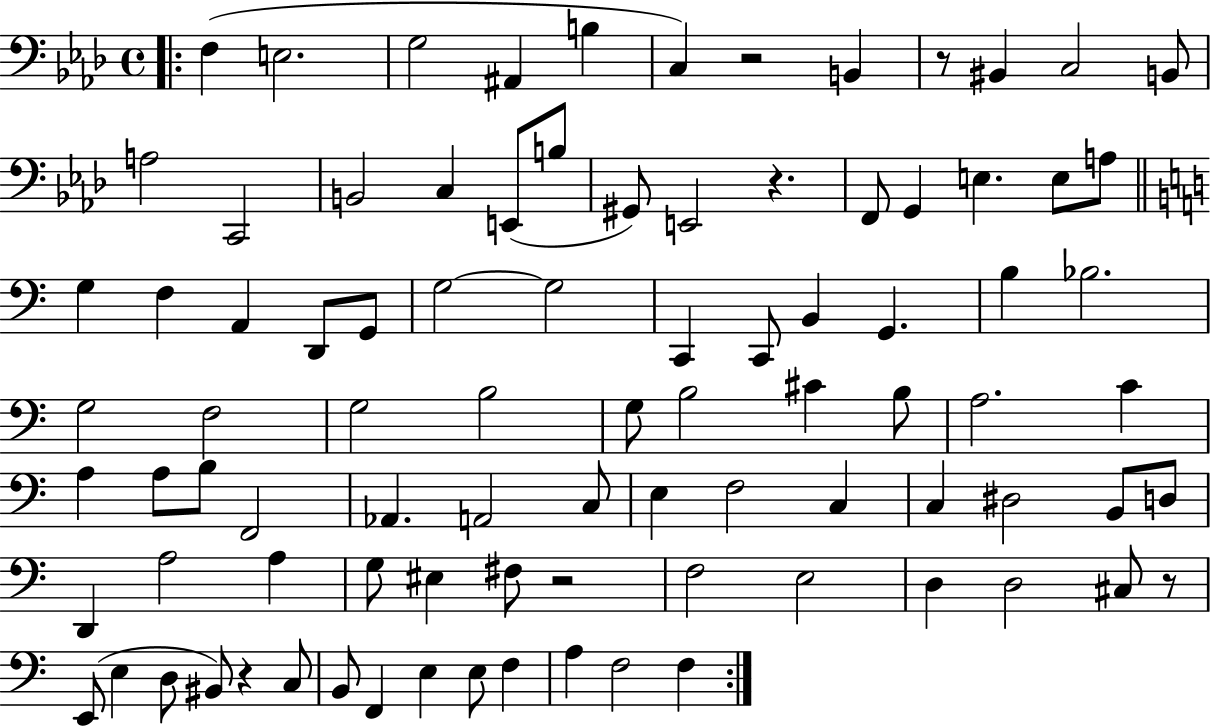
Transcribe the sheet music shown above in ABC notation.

X:1
T:
M:C
L:1/8
K:Ab clef=bass
|: (F,2 =E,6 | G,4 ^A,,2 =B,2 | C,2) z4 =B,,2 | z ^B,,2 C,4 =B,, |
=A,4 C,,4 | =B,,4 C,2 (=E,, =B, | ^G,,) =E,,4 z3 | F,, G,,2 =E,3 =E, =A, ||
K:Am clef=bass
G,2 F,2 A,,2 D,, G,, | G,4- G,4 | C,,2 C,, B,,2 G,,3 | B,2 _B,6 |
G,4 F,4 | G,4 B,4 | G, B,4 ^C2 B, | A,6 C2 |
A,2 A, B, F,,4 | _A,,3 =A,,4 C, | E,2 F,4 C,2 | C,2 ^D,4 B,, =D, |
D,,2 A,4 A,2 | G, ^E,2 ^F, z4 | F,4 E,4 | D,2 D,4 ^C, z |
(E,, E,2 D, ^B,,) z2 C, | B,, F,,2 E,2 E, F,2 | A,2 F,4 F,2 :|